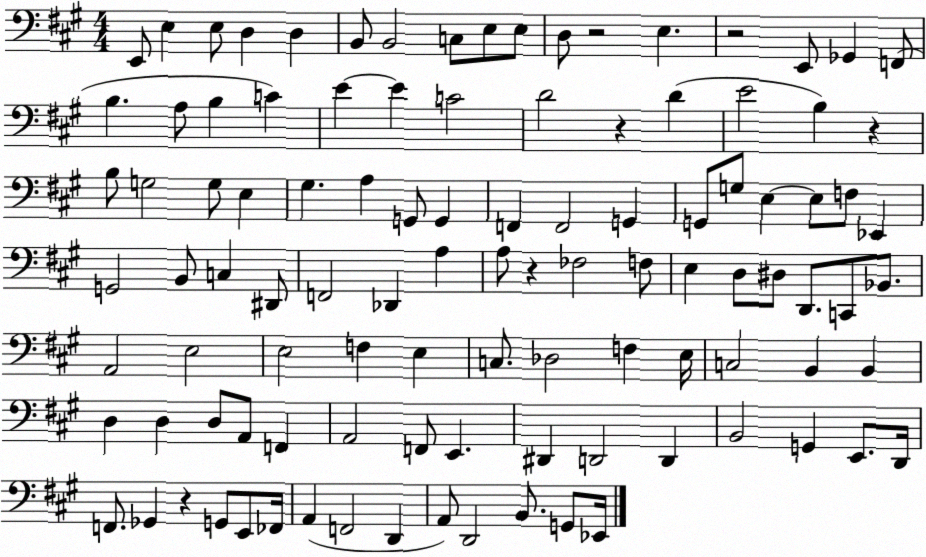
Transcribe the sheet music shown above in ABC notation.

X:1
T:
M:4/4
L:1/8
K:A clef=bass
E,, E,2 E, D,2 D,2 | B,, B,,4 =C, E, E, | D, z4 E,3 | z4 E,, _G,,2 (=F,, |
B,3 A, B,2 =C2) | E2- E2 =C4 | D4 z2 (D2 | E4 B,2) z2 |
B, =G,4 =G, E,2 | G,3 A,2 =G,, =G,,2 | =F,,2 =F,,4 =G,,2 | =G,, =G, E,2- E, =F, _E,,2 |
=G,,4 B,, =C,2 ^D,, | =F,,4 _D,,2 A,2 | A, z2 _F,4 =F, | E,2 D, ^D, =D,,3/2 =C,, _B,,3/2 |
A,,4 E,4 | E,4 =F,2 E,2 | =C,3/2 _D,4 =F,2 E,/2 | =C,4 B,,2 B,,2 |
D,2 D,2 D, A,, =F,,2 | A,,4 =F,, E,,3 | ^D,,2 =D,,4 =D,,2 | B,,4 =G,,2 E,,3/2 D,,/2 |
=F,,3/2 _G,,2 z2 =G,, E,, _F,,/2 | (A,,2 =F,,4 D,,2 | A,,) D,,4 B,,3/2 =G,, _E,,/2 |]